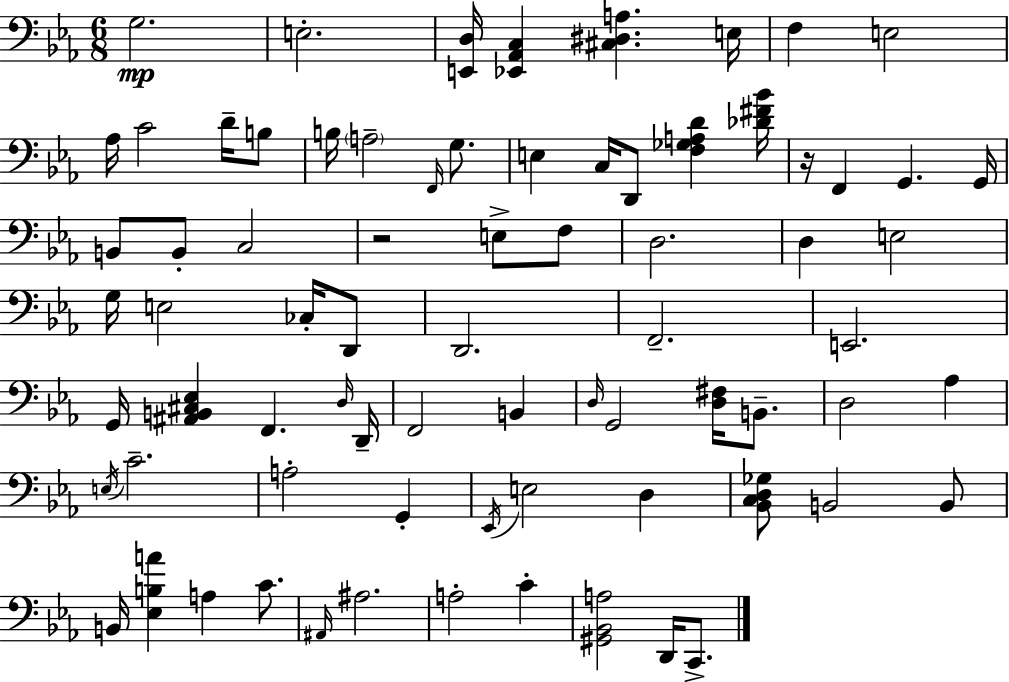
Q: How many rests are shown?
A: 2